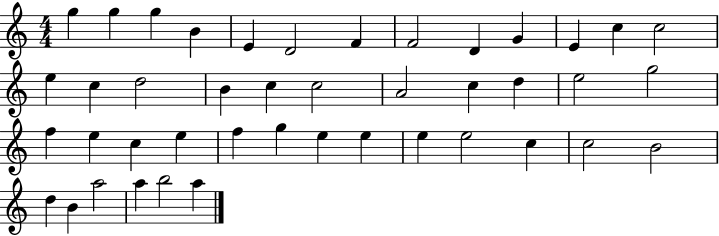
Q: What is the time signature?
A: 4/4